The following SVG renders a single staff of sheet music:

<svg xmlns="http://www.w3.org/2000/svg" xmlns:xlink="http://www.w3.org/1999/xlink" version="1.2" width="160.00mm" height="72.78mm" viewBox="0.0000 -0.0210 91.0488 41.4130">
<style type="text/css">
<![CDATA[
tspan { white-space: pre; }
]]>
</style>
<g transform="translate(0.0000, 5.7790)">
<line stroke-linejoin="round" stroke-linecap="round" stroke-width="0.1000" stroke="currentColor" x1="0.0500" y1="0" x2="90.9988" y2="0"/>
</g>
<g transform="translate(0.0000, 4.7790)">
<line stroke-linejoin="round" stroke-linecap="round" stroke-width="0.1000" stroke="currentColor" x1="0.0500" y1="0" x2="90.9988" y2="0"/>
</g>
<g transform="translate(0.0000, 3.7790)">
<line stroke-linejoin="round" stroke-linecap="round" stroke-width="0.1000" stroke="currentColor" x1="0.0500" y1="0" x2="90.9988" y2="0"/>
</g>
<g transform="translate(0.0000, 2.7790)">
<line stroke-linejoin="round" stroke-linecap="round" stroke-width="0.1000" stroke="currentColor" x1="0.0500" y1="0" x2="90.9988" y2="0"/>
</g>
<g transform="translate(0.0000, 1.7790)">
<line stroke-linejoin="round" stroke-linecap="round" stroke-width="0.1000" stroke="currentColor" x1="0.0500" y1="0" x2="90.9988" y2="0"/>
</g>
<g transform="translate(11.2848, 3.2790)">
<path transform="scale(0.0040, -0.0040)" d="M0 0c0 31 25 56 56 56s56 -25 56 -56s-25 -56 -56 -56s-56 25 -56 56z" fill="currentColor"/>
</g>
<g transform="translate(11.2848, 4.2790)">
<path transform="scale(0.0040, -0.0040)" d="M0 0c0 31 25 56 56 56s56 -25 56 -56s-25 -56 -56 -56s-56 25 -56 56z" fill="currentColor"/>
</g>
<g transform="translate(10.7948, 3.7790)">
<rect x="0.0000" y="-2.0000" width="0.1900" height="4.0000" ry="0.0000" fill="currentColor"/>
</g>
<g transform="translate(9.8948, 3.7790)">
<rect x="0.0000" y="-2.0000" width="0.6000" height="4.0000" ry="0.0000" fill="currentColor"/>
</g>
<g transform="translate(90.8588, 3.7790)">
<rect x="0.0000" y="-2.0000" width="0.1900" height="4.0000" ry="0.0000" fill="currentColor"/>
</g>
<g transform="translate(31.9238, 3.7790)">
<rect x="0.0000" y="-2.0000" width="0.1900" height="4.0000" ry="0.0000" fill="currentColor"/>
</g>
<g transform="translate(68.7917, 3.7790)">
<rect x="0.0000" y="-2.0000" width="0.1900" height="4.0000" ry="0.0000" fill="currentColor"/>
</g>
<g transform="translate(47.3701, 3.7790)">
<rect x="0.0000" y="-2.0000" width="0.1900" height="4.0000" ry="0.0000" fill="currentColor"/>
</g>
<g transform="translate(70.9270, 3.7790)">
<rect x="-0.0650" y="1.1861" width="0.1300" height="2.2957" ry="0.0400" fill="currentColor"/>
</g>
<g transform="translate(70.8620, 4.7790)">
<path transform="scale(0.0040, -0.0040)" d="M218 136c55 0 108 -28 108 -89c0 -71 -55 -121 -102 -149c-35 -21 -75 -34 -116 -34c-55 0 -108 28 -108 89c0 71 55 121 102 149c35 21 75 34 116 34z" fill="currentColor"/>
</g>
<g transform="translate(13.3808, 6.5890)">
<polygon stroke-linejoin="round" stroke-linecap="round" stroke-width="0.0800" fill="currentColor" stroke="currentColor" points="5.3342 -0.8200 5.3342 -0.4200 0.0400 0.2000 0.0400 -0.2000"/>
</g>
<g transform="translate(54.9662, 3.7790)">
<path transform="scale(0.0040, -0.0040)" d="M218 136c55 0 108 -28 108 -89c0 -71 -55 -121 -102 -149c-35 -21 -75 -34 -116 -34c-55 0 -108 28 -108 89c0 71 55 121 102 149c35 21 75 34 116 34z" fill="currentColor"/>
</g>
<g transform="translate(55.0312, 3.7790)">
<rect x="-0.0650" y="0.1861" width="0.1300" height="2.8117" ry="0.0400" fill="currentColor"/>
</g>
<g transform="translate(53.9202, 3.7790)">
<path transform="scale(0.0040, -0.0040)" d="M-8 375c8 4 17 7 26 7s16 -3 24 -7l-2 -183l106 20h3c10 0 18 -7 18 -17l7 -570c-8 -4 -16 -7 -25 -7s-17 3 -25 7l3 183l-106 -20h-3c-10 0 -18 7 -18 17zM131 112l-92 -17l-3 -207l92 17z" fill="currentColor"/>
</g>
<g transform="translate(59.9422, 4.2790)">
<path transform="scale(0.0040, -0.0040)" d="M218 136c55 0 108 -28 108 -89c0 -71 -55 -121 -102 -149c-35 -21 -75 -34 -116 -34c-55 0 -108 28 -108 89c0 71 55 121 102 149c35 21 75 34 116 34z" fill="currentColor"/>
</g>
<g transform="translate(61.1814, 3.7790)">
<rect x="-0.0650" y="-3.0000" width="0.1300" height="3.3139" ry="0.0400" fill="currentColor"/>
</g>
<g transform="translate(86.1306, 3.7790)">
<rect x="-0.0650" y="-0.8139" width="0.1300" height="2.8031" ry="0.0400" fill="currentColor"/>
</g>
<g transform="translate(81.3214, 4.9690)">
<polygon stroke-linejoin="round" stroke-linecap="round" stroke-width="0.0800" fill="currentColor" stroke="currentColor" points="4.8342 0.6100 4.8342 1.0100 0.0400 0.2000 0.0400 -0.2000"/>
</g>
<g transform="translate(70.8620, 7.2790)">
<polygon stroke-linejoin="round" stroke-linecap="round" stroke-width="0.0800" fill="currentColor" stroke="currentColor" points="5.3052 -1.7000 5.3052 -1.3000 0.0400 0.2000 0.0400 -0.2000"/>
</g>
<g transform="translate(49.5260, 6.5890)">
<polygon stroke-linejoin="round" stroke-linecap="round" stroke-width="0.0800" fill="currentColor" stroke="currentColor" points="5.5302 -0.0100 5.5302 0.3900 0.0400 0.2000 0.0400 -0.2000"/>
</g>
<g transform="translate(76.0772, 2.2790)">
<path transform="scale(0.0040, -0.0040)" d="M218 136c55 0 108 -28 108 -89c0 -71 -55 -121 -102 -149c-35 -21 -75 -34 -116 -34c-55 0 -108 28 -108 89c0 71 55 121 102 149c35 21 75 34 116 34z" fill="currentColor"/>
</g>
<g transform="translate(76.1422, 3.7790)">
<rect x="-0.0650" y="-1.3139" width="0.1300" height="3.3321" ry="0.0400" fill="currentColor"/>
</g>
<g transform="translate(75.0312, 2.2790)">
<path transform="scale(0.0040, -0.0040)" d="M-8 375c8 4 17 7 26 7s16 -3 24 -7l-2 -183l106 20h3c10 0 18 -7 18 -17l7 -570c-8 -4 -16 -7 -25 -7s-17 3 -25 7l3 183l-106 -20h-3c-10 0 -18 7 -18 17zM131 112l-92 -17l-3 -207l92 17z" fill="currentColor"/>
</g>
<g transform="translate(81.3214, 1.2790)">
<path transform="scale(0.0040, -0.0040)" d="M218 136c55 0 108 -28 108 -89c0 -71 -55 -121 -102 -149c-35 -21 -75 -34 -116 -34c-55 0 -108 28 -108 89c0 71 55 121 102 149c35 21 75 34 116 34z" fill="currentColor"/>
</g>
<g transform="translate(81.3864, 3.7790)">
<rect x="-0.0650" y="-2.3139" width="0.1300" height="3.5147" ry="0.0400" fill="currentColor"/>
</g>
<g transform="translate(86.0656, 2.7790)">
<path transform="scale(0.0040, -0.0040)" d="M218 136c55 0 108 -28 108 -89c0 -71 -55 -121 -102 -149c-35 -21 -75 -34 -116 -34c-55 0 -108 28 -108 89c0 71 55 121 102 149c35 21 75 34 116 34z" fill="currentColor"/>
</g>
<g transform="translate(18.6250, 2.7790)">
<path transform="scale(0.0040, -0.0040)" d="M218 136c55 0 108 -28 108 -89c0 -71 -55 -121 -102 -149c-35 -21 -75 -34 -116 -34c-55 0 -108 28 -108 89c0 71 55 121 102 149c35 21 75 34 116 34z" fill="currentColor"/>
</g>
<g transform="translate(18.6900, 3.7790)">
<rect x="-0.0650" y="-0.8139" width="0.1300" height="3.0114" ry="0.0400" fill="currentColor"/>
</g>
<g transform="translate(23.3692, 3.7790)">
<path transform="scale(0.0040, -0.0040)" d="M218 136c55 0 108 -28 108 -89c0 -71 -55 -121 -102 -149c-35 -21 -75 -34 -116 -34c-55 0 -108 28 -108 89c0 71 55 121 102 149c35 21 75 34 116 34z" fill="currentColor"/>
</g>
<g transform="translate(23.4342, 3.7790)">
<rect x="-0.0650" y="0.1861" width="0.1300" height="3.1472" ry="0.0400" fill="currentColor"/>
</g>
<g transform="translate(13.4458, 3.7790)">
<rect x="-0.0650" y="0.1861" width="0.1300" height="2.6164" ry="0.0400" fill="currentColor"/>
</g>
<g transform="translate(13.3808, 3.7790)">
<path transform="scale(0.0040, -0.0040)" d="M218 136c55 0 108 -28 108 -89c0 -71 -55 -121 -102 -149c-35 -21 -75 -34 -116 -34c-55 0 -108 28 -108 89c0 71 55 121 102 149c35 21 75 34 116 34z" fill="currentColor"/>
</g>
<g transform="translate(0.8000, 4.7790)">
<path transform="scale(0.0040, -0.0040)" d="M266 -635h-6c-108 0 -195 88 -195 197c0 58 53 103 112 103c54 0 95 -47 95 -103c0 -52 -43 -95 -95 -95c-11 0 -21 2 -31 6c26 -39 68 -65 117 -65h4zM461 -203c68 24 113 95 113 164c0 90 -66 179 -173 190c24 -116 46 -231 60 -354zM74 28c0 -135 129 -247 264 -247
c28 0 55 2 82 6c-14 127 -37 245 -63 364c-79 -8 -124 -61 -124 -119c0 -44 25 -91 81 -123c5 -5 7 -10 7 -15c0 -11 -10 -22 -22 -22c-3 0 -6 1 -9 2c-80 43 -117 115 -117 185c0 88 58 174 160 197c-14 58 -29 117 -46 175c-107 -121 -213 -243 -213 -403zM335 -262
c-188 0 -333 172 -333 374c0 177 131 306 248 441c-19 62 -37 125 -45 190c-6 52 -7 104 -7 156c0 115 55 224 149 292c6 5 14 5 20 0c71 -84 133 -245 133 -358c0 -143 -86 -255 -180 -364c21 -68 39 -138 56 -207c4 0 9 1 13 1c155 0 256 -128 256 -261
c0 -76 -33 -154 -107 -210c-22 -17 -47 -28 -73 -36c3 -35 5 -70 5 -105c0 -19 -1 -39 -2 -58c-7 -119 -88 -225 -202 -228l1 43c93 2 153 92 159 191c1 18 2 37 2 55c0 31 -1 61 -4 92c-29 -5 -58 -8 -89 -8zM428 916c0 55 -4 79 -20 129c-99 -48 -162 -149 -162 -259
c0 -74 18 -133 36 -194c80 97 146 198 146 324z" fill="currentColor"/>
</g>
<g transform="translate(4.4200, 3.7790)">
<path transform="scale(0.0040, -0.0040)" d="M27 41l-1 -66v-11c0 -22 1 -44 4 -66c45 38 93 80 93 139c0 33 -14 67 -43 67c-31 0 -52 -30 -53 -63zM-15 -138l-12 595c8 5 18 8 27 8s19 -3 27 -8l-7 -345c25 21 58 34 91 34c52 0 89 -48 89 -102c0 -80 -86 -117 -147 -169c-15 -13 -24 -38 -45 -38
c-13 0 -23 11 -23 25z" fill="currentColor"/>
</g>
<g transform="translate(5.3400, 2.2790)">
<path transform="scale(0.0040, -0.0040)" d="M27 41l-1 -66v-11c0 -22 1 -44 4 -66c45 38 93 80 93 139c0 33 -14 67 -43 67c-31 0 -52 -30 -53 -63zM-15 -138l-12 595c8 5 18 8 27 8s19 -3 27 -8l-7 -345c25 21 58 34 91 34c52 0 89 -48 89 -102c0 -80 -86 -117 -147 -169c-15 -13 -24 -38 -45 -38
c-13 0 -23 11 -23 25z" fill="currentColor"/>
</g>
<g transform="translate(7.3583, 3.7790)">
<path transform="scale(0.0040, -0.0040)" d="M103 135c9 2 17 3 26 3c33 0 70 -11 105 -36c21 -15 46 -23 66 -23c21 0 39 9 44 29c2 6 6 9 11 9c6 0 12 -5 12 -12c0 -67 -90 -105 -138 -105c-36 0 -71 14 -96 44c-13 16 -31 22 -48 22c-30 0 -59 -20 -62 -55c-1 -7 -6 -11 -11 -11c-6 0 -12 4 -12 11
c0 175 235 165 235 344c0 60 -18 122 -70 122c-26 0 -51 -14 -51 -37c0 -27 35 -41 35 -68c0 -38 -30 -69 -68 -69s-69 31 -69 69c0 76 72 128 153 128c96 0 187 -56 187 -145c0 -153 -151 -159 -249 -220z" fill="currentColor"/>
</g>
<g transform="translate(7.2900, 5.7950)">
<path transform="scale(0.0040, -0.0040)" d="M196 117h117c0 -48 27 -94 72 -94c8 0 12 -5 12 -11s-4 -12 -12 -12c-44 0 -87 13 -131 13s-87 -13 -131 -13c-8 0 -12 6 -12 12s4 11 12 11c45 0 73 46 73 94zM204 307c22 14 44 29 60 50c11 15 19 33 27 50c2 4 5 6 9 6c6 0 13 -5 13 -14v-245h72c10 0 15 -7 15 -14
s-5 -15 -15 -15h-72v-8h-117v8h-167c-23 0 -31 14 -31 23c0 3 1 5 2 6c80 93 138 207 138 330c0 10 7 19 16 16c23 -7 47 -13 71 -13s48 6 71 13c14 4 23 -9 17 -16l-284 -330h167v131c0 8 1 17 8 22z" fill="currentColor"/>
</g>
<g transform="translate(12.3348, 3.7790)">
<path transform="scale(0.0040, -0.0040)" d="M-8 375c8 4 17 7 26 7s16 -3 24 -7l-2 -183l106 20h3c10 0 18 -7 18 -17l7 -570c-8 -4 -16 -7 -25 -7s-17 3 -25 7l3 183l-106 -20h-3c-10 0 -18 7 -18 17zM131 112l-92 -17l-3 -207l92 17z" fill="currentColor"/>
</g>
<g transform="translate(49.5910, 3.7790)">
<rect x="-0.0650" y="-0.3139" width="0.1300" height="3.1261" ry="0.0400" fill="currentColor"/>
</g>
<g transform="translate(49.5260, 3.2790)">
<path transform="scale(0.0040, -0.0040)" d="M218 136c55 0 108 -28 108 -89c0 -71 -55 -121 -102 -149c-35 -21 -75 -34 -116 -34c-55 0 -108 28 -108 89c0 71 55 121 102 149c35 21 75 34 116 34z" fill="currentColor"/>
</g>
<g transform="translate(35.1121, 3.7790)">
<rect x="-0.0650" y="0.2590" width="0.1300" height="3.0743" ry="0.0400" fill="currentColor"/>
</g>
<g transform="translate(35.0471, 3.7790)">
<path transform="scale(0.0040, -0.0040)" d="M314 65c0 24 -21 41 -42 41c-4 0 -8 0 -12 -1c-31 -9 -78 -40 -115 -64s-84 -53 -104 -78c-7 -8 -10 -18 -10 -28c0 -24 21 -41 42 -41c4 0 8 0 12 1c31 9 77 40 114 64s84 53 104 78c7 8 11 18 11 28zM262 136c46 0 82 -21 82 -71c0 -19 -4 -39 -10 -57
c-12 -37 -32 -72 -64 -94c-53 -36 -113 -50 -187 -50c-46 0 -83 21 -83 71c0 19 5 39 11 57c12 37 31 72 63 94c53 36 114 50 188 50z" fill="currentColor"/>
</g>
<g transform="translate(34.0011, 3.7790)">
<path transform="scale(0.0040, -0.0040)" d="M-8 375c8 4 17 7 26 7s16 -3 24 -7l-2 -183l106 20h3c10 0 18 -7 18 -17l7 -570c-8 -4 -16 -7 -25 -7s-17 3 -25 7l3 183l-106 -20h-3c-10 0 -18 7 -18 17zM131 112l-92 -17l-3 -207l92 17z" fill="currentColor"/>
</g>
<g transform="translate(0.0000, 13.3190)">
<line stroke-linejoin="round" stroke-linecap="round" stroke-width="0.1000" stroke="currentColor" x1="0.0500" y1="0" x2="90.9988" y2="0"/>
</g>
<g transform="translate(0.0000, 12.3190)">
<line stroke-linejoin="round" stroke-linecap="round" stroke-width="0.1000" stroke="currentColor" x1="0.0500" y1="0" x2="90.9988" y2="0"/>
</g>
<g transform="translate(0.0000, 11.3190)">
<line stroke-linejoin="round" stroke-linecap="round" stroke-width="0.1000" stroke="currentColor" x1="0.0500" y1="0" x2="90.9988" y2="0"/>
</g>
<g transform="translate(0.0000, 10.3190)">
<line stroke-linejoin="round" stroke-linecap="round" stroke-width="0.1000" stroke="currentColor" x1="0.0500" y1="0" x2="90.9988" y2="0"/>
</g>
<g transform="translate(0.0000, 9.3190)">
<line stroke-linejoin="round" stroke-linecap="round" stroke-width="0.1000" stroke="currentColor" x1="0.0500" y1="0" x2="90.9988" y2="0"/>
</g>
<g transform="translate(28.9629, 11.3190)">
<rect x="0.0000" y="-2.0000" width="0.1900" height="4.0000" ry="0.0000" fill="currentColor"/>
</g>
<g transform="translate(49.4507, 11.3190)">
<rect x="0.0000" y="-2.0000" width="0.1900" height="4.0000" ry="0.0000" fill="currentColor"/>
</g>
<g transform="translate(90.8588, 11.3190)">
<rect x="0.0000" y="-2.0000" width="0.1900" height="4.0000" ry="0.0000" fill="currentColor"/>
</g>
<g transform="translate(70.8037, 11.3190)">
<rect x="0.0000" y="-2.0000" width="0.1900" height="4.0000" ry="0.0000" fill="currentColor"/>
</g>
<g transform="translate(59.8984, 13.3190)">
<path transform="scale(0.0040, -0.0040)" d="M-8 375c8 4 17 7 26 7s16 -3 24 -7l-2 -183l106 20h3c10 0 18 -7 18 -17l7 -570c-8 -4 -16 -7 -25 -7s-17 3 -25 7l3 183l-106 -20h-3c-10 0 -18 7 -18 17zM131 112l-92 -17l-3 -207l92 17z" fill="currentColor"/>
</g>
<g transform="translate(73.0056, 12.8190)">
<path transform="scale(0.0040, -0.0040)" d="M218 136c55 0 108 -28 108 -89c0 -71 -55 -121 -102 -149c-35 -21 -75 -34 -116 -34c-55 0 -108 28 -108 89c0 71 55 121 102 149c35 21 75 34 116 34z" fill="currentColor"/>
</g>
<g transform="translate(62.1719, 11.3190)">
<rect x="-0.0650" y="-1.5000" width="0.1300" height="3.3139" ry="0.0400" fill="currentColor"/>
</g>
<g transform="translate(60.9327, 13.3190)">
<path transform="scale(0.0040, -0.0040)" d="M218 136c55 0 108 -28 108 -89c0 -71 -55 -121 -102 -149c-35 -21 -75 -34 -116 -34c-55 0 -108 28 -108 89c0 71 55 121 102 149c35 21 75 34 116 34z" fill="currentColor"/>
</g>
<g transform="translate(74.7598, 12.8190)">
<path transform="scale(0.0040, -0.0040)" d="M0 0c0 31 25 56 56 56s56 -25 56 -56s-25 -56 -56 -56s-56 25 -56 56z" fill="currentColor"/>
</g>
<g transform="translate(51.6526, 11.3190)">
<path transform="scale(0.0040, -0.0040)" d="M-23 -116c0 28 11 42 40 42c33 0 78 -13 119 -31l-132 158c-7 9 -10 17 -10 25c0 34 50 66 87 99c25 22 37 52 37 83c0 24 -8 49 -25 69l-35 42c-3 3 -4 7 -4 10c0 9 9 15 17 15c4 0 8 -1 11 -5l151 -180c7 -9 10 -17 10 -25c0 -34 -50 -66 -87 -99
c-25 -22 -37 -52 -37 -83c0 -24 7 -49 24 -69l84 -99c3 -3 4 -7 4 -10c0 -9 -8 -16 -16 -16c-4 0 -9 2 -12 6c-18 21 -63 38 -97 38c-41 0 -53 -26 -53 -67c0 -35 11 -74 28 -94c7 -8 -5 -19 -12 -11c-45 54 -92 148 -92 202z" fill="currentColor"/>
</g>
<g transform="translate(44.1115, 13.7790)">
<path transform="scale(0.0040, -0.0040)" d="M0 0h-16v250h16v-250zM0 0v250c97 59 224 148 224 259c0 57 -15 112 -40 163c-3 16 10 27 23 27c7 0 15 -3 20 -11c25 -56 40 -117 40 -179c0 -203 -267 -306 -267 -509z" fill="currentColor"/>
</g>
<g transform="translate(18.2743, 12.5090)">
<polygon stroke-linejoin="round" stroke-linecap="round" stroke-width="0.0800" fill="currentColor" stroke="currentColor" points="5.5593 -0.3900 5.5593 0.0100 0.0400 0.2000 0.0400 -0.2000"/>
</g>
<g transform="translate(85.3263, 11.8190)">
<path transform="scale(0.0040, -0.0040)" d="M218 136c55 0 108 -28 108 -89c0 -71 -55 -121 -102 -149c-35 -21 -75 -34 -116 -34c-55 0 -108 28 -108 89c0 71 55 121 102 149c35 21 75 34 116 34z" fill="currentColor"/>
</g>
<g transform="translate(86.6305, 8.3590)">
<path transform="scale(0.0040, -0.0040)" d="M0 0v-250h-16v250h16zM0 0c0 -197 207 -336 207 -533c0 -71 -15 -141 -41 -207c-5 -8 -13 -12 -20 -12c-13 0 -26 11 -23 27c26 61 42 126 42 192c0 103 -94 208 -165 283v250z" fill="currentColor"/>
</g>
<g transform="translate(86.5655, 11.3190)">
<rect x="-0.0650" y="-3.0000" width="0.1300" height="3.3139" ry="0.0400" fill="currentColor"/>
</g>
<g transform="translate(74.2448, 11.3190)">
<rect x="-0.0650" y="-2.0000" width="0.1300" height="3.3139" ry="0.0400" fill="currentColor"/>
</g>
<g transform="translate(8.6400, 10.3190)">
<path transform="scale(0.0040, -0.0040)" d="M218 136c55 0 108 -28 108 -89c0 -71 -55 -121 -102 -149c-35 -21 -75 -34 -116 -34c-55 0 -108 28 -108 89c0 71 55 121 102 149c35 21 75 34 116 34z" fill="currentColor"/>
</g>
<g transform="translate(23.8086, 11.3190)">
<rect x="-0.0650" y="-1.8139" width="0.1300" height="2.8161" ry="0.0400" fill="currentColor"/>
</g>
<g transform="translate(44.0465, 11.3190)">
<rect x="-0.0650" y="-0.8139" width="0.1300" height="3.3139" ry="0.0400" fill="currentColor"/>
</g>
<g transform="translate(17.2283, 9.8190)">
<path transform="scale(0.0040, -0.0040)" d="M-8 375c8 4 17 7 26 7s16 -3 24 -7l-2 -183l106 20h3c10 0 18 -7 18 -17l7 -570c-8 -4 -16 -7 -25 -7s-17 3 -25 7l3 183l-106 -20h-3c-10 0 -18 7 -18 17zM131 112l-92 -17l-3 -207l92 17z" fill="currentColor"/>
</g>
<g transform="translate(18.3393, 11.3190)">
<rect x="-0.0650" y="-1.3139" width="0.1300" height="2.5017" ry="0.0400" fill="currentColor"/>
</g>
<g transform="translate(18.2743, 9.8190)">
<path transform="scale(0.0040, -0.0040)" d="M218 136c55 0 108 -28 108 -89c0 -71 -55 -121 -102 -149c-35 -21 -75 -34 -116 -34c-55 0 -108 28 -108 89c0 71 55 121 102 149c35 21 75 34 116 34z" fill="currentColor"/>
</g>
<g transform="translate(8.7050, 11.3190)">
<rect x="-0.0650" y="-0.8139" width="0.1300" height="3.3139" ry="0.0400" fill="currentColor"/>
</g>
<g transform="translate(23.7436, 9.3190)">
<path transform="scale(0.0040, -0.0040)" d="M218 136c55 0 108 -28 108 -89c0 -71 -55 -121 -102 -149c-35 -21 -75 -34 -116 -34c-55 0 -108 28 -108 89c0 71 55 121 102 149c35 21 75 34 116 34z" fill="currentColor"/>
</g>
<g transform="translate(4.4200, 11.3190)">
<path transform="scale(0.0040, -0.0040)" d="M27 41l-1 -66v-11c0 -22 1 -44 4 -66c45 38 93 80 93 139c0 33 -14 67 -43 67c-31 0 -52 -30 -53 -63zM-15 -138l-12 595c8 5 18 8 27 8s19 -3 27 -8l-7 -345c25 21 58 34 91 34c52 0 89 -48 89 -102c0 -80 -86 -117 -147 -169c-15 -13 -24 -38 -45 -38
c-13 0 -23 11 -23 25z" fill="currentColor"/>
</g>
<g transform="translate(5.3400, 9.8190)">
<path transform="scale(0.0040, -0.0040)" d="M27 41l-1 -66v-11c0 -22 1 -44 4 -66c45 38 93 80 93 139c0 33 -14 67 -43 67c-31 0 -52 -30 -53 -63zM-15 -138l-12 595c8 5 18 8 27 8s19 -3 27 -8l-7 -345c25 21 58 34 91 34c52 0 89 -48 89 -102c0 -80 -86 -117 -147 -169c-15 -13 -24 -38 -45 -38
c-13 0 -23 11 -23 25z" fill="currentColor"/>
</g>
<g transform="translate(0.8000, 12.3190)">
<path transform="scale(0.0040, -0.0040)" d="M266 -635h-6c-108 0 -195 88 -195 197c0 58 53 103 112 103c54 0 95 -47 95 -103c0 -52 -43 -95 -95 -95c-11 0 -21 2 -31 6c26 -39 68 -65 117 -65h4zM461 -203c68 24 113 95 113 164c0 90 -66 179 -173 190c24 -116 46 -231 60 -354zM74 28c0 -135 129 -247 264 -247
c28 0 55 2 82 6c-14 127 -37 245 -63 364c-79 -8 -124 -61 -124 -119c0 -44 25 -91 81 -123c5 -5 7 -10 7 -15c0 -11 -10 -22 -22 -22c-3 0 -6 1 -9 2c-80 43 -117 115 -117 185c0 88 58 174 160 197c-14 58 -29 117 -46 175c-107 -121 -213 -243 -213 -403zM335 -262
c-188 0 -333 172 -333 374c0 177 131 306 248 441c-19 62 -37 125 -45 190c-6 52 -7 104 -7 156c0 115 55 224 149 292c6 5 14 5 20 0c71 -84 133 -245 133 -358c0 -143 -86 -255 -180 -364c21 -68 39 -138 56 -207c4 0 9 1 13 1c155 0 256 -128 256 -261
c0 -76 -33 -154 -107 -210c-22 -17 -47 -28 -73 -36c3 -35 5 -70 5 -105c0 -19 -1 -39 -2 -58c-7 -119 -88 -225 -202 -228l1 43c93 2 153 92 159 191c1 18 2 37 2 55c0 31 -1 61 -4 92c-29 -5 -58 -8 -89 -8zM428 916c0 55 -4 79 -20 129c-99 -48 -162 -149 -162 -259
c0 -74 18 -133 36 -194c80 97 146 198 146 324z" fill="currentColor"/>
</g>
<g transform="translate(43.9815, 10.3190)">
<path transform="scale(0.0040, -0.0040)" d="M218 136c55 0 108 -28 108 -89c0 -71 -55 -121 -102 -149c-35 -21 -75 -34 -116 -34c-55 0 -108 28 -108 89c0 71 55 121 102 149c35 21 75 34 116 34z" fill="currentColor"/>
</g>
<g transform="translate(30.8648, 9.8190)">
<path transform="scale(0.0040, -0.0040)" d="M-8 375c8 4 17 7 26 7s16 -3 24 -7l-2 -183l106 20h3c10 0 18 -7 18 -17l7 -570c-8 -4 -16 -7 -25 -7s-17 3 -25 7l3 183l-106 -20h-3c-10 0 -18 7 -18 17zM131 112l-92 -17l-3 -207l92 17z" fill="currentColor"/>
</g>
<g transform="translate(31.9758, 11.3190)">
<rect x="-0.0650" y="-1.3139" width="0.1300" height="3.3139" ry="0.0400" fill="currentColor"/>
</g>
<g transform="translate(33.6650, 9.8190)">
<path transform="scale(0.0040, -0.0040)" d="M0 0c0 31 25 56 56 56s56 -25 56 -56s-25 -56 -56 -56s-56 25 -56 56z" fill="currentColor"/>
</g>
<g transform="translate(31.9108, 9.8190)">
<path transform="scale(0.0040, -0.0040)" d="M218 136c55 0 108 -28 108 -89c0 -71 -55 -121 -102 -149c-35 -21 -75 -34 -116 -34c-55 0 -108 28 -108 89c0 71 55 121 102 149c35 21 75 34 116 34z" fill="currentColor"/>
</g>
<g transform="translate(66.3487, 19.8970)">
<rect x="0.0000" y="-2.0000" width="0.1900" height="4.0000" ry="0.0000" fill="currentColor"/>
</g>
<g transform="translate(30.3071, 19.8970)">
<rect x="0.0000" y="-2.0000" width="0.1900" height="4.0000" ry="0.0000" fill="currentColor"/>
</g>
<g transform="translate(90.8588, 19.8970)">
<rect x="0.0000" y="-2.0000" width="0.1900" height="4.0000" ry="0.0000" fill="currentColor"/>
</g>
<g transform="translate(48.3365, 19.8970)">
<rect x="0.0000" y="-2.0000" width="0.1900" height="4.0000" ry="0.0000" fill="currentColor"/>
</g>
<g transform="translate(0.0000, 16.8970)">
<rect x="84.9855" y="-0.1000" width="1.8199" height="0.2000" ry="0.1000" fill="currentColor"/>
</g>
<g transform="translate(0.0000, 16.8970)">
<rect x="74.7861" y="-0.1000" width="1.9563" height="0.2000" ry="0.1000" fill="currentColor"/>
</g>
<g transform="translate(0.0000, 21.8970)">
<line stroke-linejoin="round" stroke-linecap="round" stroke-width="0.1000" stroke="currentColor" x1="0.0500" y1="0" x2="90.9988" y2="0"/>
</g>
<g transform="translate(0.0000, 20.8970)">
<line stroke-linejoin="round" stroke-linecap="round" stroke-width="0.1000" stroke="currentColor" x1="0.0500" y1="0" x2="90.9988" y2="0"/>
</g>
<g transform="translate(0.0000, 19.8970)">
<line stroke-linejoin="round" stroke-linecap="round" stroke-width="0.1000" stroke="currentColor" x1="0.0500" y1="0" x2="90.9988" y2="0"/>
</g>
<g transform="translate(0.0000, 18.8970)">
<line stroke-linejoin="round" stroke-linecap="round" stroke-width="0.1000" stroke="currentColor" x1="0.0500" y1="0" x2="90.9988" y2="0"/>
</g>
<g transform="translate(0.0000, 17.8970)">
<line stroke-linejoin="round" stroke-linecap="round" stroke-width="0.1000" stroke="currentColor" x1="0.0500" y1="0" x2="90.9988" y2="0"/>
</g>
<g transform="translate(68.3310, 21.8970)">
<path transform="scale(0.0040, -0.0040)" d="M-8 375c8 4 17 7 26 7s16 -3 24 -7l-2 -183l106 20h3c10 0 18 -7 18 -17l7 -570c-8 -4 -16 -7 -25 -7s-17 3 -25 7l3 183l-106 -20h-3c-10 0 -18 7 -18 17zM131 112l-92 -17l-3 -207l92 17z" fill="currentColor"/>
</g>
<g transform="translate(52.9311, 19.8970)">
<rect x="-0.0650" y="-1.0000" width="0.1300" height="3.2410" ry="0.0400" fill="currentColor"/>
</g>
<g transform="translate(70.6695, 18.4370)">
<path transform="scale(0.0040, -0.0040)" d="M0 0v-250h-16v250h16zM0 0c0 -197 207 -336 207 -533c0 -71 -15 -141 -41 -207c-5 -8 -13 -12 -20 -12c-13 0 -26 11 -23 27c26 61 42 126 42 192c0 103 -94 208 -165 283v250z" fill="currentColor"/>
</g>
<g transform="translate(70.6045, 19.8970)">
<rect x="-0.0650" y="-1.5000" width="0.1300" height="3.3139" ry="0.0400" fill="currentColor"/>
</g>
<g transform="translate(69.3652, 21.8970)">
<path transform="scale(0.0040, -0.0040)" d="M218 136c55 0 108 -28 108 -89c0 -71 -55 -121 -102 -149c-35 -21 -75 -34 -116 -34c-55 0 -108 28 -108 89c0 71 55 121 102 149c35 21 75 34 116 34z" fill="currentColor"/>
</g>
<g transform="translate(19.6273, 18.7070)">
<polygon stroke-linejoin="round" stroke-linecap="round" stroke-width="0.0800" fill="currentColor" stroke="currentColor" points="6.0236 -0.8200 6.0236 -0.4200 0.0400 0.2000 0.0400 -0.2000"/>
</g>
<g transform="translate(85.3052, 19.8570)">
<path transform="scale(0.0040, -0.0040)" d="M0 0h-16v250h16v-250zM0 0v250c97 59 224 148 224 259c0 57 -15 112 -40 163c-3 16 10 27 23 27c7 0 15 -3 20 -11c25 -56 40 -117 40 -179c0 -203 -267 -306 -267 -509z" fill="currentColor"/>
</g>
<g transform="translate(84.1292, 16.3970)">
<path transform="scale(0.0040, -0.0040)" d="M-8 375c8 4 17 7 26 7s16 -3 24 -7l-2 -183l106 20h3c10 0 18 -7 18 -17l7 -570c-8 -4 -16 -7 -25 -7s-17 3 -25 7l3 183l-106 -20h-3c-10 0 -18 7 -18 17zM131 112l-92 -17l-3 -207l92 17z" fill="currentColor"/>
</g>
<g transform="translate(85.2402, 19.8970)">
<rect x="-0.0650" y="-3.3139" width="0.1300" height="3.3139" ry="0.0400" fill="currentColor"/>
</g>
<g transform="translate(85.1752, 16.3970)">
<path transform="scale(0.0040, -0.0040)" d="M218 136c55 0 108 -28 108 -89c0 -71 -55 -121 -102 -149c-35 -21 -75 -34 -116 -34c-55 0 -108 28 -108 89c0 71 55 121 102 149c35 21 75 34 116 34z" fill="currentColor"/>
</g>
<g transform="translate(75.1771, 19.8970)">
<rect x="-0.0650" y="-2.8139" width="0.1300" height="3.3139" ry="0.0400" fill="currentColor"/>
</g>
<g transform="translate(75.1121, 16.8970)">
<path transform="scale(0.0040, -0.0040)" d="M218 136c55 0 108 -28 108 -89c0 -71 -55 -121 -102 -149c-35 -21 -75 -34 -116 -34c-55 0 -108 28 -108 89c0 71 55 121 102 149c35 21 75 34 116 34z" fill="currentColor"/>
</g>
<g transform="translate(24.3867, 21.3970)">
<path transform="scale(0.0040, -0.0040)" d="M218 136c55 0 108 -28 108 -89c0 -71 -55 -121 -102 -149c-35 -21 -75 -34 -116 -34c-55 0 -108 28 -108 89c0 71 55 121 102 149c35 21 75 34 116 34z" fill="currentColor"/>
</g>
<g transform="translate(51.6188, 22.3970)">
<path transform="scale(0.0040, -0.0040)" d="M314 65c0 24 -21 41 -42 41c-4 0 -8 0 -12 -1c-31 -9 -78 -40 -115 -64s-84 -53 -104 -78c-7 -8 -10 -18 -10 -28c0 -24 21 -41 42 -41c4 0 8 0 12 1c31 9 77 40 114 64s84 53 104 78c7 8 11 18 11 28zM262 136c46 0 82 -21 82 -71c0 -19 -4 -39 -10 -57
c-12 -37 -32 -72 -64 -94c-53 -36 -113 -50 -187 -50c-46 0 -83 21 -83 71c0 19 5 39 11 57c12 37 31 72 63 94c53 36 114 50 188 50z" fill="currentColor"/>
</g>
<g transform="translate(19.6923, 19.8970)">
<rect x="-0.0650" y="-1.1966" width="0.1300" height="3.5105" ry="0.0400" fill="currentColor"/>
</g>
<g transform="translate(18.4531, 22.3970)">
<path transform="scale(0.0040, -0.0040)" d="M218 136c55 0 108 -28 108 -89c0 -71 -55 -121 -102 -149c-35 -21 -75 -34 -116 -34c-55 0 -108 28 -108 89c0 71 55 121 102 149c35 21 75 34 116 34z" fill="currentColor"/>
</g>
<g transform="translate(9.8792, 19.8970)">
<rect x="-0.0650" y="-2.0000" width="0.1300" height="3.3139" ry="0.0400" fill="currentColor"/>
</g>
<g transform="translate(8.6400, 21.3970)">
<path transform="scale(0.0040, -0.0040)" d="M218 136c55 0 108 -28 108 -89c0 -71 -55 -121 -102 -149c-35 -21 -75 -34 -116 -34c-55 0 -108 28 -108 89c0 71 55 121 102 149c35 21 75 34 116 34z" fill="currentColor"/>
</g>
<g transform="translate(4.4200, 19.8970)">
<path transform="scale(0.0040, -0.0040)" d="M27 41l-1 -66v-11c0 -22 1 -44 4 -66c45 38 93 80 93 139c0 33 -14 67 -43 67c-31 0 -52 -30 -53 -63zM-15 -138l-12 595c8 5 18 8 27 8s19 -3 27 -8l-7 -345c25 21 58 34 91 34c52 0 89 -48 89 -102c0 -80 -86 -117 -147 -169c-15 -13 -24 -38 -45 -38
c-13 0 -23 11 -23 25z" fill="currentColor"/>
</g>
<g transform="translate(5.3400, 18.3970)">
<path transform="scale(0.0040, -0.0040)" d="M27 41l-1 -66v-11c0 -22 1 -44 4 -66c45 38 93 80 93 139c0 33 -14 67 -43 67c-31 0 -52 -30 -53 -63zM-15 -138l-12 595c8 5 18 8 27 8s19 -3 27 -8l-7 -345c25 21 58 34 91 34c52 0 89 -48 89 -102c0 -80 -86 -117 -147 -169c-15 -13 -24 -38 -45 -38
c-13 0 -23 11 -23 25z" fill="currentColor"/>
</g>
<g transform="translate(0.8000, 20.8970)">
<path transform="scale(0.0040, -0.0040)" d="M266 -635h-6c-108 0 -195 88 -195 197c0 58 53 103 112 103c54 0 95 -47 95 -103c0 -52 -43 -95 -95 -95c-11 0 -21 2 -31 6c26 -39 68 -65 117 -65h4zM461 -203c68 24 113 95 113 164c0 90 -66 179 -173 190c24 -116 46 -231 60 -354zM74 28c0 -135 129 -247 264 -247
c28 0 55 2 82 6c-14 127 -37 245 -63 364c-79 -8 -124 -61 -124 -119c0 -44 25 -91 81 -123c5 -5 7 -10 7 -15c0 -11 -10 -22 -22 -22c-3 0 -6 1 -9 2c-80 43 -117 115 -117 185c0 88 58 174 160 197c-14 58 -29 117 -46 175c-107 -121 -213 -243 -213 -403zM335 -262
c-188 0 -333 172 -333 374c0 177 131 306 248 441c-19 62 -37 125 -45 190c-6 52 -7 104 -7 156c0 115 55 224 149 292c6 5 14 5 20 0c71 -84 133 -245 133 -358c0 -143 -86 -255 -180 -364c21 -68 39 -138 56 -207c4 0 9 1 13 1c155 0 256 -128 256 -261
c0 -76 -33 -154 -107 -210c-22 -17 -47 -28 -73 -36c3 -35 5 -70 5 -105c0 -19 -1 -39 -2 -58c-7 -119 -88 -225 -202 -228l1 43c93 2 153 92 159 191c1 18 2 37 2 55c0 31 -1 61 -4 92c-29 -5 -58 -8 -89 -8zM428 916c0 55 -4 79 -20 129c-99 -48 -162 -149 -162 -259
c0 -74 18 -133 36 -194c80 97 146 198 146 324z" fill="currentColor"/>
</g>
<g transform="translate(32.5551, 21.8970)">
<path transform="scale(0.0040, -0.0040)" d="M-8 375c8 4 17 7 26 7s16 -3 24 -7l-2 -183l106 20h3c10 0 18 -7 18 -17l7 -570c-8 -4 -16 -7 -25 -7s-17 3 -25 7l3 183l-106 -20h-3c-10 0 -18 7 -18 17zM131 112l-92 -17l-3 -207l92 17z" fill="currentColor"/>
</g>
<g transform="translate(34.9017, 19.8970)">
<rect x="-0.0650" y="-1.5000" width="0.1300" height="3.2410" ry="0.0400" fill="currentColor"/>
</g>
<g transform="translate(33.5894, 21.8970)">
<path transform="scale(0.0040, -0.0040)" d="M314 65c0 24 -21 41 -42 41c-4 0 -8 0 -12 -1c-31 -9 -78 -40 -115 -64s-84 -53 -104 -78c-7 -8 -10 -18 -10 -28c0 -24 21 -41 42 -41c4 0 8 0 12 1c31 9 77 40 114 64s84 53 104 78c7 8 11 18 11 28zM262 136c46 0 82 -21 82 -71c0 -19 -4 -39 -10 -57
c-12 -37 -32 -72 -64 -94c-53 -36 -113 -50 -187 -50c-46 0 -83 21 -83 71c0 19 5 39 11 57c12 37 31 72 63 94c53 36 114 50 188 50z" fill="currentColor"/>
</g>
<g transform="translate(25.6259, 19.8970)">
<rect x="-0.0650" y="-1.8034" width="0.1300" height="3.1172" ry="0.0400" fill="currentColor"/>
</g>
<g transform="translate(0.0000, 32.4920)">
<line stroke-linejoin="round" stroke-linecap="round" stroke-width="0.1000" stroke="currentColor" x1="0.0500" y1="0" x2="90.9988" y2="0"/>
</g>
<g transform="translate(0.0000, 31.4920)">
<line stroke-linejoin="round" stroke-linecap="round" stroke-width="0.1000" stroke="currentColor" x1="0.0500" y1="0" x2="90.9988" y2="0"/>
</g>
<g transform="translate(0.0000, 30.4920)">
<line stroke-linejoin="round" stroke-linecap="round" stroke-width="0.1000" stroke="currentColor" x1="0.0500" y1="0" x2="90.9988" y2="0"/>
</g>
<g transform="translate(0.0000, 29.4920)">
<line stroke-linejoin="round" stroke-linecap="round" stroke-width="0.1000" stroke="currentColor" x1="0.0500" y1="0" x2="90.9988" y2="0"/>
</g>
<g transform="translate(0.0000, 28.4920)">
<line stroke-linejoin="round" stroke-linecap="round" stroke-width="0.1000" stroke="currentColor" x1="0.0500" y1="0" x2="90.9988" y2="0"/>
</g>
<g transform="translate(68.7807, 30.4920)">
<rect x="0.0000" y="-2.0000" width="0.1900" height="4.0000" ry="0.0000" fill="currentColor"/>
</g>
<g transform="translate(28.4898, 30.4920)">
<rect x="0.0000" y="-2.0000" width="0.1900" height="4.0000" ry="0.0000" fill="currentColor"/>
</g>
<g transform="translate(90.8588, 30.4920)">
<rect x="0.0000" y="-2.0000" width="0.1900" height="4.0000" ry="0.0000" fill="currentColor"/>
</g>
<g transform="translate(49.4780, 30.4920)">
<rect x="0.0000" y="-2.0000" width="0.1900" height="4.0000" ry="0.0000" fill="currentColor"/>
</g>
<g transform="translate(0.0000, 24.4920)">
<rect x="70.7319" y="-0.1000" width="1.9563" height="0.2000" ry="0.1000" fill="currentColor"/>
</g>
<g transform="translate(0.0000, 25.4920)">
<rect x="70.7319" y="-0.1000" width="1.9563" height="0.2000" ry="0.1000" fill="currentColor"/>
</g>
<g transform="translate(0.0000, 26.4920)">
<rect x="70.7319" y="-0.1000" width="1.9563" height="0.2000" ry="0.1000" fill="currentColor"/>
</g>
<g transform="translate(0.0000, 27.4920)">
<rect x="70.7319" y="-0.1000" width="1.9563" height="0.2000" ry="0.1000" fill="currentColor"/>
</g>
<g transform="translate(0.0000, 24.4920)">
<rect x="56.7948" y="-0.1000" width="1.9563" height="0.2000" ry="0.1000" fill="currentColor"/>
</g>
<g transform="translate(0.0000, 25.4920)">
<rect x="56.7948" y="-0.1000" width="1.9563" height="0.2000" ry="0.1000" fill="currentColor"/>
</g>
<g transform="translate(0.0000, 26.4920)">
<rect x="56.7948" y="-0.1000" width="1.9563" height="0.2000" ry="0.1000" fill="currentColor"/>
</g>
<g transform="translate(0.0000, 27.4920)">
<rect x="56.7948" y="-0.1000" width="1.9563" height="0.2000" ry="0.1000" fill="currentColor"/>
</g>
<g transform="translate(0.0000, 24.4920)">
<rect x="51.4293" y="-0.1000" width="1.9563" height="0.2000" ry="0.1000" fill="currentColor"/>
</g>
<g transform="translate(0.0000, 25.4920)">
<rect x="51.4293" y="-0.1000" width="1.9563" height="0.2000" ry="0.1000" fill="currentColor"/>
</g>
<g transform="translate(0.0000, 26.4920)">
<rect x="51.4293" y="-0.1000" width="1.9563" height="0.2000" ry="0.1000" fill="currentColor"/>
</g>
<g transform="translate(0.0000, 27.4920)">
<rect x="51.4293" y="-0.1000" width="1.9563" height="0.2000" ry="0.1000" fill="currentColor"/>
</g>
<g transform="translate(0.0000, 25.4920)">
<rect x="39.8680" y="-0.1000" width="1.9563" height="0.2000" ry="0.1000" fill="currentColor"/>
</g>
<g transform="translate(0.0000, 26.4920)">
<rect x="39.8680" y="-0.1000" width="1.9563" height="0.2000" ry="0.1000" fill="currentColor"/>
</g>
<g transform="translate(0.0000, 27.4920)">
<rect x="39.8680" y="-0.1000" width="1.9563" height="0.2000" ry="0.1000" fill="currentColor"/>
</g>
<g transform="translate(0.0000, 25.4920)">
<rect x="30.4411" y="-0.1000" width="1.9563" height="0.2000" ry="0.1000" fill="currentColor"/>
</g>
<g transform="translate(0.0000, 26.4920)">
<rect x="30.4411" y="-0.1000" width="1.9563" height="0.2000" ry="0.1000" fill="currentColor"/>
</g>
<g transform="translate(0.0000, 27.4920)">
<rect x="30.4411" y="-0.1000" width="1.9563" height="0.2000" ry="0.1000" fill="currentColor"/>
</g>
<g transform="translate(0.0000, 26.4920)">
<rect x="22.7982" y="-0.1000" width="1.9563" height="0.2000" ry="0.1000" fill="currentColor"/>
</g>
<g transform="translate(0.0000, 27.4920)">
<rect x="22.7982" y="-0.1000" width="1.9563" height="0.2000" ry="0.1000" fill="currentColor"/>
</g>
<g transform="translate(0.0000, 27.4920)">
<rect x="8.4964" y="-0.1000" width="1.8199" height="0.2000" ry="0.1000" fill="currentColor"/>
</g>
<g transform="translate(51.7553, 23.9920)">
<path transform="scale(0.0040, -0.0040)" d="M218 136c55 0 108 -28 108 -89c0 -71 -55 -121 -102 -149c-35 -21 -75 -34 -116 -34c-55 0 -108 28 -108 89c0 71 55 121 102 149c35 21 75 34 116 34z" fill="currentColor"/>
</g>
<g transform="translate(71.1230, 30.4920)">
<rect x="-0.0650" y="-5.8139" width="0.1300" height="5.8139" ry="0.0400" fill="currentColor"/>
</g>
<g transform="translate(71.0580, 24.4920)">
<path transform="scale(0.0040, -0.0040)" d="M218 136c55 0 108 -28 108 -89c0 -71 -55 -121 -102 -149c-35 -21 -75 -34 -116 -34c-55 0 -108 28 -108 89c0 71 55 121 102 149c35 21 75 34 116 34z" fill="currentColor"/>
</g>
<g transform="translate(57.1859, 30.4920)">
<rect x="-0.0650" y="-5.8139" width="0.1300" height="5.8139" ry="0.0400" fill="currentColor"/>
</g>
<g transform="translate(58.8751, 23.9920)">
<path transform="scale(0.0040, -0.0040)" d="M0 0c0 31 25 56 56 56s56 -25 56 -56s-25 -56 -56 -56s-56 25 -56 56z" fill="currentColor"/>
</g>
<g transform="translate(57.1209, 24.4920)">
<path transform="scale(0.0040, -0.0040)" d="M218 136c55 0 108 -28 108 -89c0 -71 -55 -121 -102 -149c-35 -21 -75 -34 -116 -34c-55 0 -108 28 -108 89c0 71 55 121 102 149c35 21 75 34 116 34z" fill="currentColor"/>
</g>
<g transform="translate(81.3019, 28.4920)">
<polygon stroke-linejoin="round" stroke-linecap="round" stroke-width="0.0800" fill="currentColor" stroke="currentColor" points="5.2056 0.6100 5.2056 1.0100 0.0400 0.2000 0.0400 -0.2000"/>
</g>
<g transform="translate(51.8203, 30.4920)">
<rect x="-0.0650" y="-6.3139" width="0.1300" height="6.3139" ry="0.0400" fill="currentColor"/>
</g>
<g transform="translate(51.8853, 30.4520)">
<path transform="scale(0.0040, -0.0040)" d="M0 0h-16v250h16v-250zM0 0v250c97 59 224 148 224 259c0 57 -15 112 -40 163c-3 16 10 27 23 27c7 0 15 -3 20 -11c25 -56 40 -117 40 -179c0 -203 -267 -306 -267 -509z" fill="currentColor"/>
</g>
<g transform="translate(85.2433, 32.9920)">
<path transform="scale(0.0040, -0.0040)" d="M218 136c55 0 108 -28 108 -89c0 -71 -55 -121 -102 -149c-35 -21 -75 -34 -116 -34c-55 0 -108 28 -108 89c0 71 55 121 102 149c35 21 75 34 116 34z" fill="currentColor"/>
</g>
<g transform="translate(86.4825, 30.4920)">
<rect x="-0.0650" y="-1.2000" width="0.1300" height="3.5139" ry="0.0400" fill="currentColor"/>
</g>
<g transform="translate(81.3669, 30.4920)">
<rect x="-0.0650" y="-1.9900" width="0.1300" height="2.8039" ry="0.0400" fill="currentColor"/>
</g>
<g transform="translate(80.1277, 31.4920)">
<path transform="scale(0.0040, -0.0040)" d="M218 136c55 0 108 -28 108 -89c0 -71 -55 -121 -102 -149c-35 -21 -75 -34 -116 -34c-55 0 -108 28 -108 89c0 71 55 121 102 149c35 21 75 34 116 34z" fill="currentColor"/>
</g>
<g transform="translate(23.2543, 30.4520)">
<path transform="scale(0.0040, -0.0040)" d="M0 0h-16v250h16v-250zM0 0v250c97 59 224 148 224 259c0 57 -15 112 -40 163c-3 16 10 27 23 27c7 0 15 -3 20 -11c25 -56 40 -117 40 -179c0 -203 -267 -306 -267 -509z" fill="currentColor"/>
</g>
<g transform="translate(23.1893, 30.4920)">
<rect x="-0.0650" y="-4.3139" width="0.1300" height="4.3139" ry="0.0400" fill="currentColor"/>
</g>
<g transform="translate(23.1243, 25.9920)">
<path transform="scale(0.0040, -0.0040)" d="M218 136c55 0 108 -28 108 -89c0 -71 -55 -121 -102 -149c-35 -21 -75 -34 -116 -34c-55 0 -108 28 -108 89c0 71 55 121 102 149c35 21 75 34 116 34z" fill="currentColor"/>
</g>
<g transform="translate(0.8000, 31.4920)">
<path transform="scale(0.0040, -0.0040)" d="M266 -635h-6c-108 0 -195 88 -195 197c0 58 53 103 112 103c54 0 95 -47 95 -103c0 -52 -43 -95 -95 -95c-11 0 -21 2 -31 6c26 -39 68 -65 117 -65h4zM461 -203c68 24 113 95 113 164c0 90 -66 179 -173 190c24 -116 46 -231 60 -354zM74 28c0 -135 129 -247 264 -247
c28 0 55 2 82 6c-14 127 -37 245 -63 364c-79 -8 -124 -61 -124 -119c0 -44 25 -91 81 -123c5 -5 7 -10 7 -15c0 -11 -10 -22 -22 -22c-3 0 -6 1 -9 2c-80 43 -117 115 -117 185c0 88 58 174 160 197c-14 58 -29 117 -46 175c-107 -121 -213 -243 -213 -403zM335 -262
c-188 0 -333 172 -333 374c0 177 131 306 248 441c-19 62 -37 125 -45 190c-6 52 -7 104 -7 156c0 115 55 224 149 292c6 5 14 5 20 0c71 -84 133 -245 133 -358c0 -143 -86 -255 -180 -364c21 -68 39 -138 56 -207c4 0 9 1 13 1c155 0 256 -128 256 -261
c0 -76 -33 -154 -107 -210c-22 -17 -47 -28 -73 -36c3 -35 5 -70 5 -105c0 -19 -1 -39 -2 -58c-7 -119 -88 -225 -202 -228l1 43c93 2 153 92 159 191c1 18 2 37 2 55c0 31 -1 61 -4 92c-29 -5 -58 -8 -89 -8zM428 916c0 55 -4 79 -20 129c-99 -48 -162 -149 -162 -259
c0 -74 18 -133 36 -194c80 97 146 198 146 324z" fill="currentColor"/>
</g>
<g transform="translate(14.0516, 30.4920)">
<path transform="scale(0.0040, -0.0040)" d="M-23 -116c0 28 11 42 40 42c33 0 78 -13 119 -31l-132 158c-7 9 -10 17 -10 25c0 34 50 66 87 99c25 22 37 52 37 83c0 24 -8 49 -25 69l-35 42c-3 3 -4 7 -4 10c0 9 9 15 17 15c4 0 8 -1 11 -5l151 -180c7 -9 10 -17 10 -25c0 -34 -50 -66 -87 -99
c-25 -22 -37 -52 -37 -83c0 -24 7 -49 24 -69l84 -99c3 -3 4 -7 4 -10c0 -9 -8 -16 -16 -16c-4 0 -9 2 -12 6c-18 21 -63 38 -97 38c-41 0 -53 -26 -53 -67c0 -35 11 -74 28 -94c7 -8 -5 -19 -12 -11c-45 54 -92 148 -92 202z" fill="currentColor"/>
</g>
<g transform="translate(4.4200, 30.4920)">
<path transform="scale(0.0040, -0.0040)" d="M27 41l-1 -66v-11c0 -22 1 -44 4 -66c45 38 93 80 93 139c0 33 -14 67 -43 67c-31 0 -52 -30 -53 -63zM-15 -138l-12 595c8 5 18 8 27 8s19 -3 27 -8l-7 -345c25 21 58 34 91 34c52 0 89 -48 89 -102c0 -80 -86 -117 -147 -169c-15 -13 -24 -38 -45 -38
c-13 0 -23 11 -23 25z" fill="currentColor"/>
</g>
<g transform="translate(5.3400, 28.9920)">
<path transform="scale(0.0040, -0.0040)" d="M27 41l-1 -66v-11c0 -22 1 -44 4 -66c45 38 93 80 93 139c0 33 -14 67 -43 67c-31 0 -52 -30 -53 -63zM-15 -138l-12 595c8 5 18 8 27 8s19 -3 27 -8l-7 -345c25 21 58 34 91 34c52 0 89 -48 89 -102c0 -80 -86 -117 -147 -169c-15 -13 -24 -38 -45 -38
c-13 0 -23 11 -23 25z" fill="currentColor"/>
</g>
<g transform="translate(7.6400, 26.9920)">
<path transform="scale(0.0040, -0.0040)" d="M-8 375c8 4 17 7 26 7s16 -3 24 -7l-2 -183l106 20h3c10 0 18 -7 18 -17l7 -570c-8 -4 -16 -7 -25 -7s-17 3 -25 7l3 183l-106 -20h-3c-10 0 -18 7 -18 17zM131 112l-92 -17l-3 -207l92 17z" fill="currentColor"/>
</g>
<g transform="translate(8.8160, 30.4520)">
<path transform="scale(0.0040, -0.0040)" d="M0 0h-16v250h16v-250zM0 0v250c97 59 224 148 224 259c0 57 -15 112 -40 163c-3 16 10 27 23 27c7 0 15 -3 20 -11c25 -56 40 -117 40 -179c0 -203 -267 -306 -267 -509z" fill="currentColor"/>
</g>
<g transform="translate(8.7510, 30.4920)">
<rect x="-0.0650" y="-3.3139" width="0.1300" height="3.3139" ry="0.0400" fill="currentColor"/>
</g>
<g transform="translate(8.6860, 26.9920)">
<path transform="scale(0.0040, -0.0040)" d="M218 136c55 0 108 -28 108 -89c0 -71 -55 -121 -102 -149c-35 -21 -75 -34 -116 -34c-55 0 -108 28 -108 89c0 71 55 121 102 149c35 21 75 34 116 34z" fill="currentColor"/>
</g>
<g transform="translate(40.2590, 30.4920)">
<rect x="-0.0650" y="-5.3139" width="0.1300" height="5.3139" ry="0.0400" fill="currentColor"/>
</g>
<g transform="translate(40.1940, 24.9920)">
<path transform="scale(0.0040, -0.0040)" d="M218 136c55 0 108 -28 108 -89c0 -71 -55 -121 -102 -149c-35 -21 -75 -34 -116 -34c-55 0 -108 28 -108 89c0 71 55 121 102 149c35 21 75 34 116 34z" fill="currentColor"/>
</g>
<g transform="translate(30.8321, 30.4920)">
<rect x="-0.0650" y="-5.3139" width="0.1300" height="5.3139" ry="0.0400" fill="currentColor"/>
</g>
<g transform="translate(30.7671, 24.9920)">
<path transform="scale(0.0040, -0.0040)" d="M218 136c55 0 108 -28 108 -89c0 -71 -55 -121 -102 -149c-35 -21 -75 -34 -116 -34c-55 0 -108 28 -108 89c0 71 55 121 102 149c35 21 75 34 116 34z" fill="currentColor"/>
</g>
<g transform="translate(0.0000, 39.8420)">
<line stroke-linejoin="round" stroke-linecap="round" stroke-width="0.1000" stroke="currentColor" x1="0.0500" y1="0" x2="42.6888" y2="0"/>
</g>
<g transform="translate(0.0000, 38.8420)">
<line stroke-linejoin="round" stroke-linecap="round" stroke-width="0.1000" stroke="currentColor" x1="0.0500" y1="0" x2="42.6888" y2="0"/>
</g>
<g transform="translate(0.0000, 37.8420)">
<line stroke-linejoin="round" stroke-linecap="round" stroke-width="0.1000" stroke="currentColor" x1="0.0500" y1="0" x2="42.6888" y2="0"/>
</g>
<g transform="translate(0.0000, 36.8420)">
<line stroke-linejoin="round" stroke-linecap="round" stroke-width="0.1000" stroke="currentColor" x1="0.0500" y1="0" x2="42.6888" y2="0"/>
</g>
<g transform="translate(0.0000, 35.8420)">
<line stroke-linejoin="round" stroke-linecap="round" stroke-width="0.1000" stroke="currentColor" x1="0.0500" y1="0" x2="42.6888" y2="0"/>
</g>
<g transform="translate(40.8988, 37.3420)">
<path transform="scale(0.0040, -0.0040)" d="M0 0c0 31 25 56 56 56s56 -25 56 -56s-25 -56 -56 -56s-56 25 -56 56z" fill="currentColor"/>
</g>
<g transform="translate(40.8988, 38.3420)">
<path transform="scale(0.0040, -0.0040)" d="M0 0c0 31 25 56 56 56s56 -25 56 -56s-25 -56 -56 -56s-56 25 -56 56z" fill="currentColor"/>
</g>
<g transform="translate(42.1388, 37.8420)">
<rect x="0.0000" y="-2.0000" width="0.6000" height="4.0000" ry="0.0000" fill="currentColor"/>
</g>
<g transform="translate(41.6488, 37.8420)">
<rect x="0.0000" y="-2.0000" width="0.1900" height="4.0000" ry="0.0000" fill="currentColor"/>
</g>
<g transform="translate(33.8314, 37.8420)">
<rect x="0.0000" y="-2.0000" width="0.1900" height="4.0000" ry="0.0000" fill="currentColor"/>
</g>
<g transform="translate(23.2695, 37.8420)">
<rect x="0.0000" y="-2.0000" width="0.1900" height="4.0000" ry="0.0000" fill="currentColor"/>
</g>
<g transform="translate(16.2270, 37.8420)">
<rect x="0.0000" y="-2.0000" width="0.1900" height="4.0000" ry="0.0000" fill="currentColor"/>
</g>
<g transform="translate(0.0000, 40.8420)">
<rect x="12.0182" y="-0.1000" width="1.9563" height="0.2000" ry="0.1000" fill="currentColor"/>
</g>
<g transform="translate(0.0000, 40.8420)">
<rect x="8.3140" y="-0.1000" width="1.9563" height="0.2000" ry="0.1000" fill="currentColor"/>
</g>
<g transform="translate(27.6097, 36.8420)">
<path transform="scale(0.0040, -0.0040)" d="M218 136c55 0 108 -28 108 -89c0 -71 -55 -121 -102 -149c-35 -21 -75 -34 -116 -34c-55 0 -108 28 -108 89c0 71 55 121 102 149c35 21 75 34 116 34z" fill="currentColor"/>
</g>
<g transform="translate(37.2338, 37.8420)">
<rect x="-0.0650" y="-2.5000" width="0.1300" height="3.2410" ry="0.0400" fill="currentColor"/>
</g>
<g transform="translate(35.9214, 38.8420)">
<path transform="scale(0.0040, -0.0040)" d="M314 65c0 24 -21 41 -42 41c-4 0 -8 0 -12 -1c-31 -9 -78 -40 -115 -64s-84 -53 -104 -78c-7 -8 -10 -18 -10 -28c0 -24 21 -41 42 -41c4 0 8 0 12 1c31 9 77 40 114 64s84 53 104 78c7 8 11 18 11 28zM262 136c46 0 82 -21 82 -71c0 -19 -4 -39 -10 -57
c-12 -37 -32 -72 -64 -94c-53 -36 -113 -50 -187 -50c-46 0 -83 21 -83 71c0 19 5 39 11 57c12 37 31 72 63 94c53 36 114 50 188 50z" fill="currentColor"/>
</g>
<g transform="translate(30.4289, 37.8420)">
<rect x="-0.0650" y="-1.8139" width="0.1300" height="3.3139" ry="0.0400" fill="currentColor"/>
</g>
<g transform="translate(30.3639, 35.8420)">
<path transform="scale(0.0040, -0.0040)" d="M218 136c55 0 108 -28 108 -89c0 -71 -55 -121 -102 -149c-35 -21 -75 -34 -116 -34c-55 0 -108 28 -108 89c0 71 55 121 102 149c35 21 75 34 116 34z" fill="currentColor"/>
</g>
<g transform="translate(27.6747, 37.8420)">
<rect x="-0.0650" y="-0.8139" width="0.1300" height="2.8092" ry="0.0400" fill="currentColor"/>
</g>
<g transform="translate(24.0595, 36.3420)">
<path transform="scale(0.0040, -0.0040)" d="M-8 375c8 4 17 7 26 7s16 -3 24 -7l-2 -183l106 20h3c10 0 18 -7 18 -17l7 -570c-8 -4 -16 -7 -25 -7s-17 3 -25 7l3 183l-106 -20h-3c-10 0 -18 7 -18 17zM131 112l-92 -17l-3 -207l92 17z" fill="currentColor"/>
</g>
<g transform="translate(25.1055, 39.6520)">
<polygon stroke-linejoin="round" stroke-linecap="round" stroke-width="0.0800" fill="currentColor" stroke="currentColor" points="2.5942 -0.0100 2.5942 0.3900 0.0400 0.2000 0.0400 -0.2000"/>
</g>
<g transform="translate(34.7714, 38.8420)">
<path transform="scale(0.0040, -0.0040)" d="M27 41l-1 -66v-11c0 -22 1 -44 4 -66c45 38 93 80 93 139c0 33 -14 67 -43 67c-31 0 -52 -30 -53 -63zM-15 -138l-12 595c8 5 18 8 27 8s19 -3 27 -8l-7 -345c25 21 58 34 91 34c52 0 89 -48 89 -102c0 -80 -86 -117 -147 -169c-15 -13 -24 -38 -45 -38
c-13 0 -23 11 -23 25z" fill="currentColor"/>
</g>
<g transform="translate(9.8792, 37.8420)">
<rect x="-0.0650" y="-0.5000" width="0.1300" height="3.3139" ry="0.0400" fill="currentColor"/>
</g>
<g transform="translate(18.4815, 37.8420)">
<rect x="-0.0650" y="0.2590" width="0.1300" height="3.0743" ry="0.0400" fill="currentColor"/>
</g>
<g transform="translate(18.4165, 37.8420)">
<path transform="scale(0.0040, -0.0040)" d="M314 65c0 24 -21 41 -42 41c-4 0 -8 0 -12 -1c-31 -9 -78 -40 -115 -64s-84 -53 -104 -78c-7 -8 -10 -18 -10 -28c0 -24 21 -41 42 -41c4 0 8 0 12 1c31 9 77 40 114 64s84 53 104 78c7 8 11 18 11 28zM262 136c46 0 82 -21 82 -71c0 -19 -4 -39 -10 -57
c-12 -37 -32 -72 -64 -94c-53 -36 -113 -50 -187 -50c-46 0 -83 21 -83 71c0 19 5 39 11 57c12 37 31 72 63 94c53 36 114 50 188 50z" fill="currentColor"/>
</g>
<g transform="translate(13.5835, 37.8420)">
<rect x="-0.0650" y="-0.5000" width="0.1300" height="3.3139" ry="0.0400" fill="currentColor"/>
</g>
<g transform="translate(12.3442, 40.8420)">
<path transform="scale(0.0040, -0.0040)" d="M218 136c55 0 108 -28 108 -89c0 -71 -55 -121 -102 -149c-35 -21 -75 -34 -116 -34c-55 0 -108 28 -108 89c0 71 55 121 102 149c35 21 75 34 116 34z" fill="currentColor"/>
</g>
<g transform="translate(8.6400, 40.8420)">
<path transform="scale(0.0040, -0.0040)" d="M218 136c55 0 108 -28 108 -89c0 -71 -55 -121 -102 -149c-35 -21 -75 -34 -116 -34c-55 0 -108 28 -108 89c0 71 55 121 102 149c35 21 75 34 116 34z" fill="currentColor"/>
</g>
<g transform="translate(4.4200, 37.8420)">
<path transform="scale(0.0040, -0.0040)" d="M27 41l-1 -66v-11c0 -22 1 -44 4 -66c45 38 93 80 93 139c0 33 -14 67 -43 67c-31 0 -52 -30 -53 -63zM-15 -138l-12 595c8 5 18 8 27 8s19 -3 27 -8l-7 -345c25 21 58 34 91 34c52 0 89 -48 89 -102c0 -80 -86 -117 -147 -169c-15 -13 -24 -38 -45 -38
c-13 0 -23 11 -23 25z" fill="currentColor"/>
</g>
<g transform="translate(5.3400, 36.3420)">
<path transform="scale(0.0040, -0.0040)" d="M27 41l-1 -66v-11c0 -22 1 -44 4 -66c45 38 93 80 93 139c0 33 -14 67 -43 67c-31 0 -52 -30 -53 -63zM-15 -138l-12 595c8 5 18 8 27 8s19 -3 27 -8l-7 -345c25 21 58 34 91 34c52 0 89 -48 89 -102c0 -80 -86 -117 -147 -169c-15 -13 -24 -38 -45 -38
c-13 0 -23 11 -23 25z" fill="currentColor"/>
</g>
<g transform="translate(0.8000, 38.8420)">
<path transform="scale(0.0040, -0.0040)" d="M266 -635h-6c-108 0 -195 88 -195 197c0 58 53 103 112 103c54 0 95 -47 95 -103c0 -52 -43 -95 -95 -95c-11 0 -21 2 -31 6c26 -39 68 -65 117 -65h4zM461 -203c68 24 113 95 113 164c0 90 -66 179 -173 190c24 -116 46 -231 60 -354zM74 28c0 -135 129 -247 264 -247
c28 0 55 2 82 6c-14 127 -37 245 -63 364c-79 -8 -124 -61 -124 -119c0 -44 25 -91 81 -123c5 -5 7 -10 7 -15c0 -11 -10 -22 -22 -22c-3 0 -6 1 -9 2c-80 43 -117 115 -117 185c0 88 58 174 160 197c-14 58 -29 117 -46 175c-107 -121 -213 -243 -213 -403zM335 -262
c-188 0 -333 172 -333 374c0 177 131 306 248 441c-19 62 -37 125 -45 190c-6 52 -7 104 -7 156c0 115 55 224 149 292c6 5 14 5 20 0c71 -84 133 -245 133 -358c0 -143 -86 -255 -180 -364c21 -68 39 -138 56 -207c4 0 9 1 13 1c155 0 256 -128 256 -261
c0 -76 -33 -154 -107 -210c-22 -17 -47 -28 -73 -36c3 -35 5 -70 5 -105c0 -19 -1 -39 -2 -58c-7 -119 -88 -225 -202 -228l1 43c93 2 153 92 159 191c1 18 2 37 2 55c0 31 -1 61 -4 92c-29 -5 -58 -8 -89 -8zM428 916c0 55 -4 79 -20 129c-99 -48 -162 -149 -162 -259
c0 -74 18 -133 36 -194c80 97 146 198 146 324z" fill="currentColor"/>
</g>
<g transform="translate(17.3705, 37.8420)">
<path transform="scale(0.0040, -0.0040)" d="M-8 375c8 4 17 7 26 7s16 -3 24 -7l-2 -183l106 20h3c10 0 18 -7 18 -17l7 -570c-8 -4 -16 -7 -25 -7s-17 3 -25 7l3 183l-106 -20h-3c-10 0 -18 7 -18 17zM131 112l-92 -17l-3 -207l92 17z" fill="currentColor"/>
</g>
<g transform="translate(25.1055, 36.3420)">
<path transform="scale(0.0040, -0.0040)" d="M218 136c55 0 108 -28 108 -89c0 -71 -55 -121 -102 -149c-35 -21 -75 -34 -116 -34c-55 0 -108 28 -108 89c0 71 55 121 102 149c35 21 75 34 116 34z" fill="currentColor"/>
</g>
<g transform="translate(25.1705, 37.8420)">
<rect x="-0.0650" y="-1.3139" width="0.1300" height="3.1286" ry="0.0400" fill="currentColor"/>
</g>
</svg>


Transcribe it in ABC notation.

X:1
T:
M:2/4
L:1/8
K:Bb
|: =B d =B2 | =B4 | c =B A2 | G =e g d |
d2 =e f | =e3 d | z2 =E2 | F3 A |
F2 D F | =E4 | D4 | =E a2 =b |
=b z2 d' | f'2 f'2 | a' g'3 | g'2 G D |
C2 C2 | =B4 | =e d f2 | _G4 :|